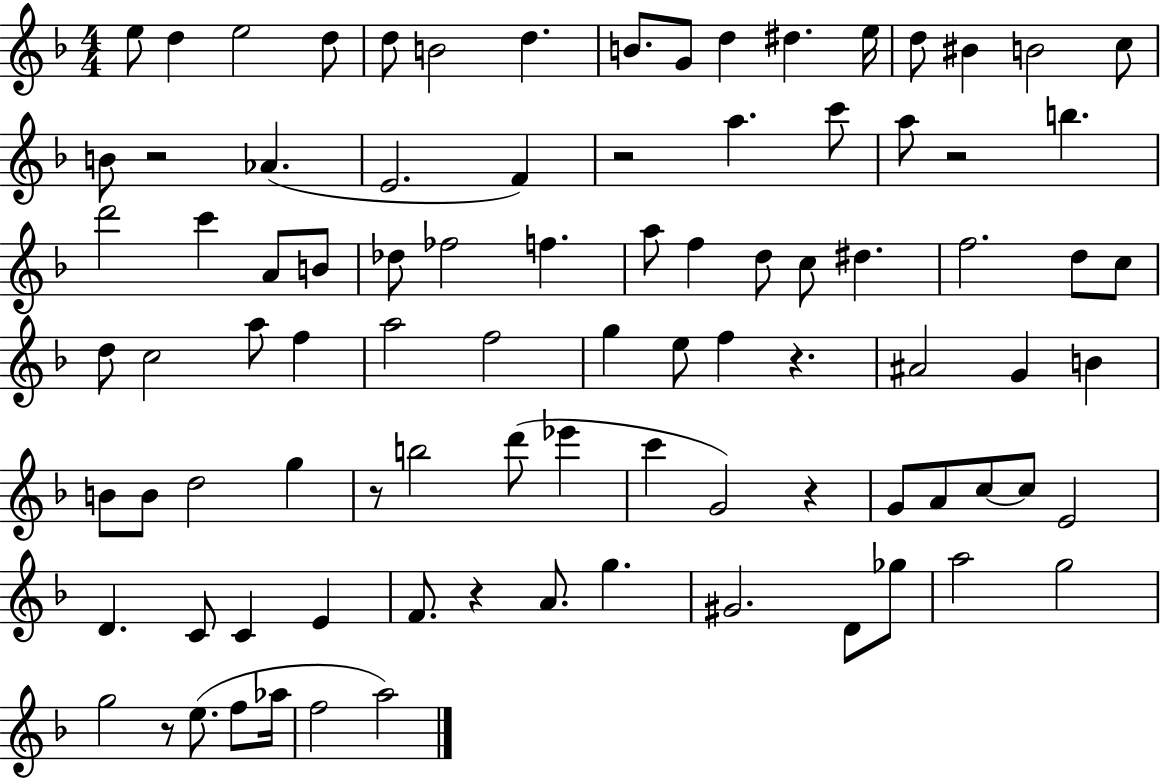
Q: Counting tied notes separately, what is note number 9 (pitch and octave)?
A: G4